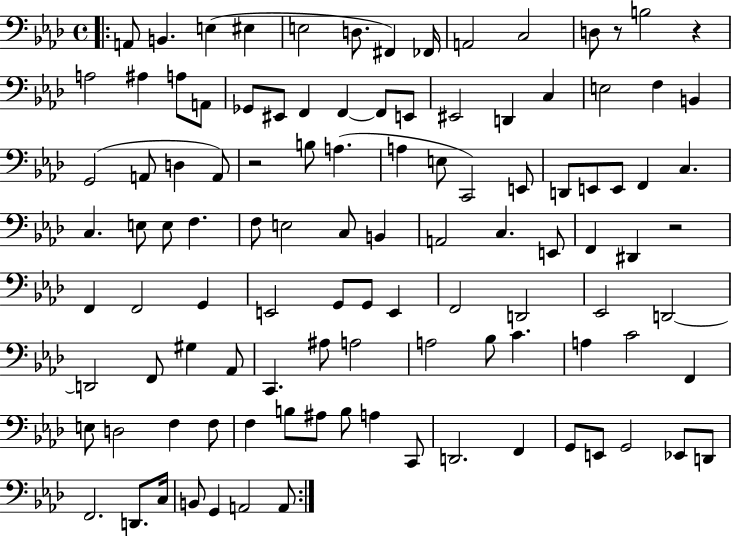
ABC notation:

X:1
T:
M:C
L:1/8
K:Ab clef=bass
|: =A,, =B,,3 (=E,2 ^E,2 | =E,4 =D,3/2 ^F,,2) _F,,/2 | =A,,4 C,4 | =D, z =B,4 z2 |
=A,4 ^A,2 =A, =A,, | _G,, ^E,, F,,2 F,,2- F,, =E,, | ^E,,4 =D,,2 C,2 | =E,4 F,2 =B,,2 |
(G,,4 =A,, =D,2 =A,,) | z4 =B, (=A,3 | =A,2 =E, C,,4) =E,, | =D,, =E,, =E,, F,,2 C,3 |
C,3 =E, =E, F,3 | F, =E,4 C, =B,,2 | =A,,4 C,3 =E,, | F,,2 ^D,,2 z4 |
F,,2 F,,4 G,,2 | =E,,4 G,, G,, =E,,2 | F,,4 =D,,4 | E,,4 =D,,4- |
=D,,4 F,, ^G,2 A,, | C,,3 ^A, =A,4 | =A,4 B, C3 | =A,2 C4 F,,2 |
=E, =D,4 F,2 F, | F,2 =B, ^A, =B, =A,2 C,, | =D,,6 F,,2 | G,, =E,, G,,4 _E,, =D,, |
F,,6 =D,,3/2 C,/2 | =B,, G,,2 =A,,4 =A,, :|